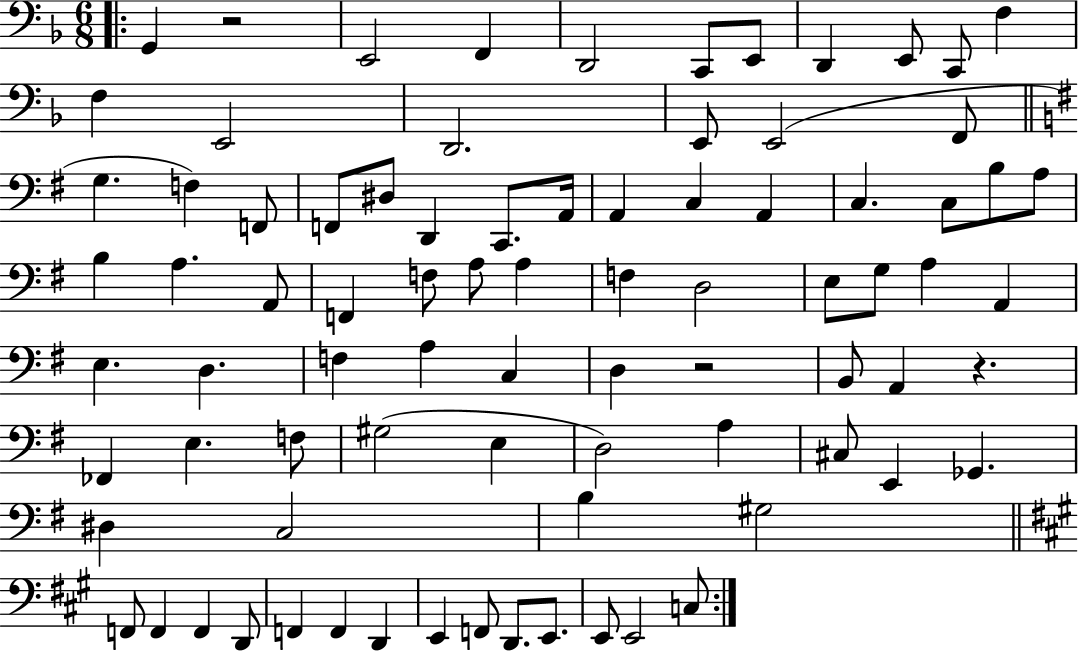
G2/q R/h E2/h F2/q D2/h C2/e E2/e D2/q E2/e C2/e F3/q F3/q E2/h D2/h. E2/e E2/h F2/e G3/q. F3/q F2/e F2/e D#3/e D2/q C2/e. A2/s A2/q C3/q A2/q C3/q. C3/e B3/e A3/e B3/q A3/q. A2/e F2/q F3/e A3/e A3/q F3/q D3/h E3/e G3/e A3/q A2/q E3/q. D3/q. F3/q A3/q C3/q D3/q R/h B2/e A2/q R/q. Fb2/q E3/q. F3/e G#3/h E3/q D3/h A3/q C#3/e E2/q Gb2/q. D#3/q C3/h B3/q G#3/h F2/e F2/q F2/q D2/e F2/q F2/q D2/q E2/q F2/e D2/e. E2/e. E2/e E2/h C3/e